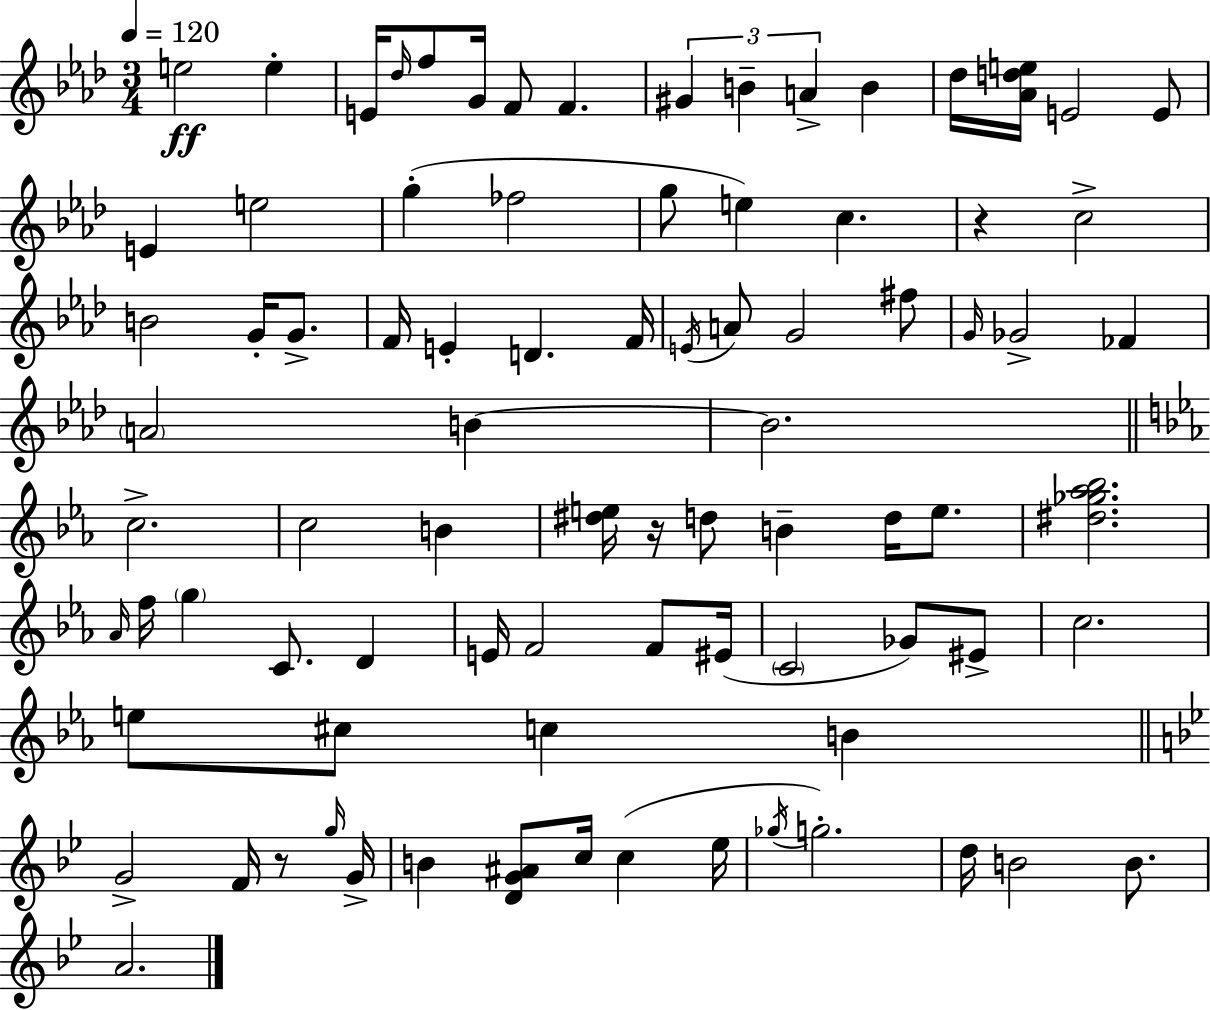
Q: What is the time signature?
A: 3/4